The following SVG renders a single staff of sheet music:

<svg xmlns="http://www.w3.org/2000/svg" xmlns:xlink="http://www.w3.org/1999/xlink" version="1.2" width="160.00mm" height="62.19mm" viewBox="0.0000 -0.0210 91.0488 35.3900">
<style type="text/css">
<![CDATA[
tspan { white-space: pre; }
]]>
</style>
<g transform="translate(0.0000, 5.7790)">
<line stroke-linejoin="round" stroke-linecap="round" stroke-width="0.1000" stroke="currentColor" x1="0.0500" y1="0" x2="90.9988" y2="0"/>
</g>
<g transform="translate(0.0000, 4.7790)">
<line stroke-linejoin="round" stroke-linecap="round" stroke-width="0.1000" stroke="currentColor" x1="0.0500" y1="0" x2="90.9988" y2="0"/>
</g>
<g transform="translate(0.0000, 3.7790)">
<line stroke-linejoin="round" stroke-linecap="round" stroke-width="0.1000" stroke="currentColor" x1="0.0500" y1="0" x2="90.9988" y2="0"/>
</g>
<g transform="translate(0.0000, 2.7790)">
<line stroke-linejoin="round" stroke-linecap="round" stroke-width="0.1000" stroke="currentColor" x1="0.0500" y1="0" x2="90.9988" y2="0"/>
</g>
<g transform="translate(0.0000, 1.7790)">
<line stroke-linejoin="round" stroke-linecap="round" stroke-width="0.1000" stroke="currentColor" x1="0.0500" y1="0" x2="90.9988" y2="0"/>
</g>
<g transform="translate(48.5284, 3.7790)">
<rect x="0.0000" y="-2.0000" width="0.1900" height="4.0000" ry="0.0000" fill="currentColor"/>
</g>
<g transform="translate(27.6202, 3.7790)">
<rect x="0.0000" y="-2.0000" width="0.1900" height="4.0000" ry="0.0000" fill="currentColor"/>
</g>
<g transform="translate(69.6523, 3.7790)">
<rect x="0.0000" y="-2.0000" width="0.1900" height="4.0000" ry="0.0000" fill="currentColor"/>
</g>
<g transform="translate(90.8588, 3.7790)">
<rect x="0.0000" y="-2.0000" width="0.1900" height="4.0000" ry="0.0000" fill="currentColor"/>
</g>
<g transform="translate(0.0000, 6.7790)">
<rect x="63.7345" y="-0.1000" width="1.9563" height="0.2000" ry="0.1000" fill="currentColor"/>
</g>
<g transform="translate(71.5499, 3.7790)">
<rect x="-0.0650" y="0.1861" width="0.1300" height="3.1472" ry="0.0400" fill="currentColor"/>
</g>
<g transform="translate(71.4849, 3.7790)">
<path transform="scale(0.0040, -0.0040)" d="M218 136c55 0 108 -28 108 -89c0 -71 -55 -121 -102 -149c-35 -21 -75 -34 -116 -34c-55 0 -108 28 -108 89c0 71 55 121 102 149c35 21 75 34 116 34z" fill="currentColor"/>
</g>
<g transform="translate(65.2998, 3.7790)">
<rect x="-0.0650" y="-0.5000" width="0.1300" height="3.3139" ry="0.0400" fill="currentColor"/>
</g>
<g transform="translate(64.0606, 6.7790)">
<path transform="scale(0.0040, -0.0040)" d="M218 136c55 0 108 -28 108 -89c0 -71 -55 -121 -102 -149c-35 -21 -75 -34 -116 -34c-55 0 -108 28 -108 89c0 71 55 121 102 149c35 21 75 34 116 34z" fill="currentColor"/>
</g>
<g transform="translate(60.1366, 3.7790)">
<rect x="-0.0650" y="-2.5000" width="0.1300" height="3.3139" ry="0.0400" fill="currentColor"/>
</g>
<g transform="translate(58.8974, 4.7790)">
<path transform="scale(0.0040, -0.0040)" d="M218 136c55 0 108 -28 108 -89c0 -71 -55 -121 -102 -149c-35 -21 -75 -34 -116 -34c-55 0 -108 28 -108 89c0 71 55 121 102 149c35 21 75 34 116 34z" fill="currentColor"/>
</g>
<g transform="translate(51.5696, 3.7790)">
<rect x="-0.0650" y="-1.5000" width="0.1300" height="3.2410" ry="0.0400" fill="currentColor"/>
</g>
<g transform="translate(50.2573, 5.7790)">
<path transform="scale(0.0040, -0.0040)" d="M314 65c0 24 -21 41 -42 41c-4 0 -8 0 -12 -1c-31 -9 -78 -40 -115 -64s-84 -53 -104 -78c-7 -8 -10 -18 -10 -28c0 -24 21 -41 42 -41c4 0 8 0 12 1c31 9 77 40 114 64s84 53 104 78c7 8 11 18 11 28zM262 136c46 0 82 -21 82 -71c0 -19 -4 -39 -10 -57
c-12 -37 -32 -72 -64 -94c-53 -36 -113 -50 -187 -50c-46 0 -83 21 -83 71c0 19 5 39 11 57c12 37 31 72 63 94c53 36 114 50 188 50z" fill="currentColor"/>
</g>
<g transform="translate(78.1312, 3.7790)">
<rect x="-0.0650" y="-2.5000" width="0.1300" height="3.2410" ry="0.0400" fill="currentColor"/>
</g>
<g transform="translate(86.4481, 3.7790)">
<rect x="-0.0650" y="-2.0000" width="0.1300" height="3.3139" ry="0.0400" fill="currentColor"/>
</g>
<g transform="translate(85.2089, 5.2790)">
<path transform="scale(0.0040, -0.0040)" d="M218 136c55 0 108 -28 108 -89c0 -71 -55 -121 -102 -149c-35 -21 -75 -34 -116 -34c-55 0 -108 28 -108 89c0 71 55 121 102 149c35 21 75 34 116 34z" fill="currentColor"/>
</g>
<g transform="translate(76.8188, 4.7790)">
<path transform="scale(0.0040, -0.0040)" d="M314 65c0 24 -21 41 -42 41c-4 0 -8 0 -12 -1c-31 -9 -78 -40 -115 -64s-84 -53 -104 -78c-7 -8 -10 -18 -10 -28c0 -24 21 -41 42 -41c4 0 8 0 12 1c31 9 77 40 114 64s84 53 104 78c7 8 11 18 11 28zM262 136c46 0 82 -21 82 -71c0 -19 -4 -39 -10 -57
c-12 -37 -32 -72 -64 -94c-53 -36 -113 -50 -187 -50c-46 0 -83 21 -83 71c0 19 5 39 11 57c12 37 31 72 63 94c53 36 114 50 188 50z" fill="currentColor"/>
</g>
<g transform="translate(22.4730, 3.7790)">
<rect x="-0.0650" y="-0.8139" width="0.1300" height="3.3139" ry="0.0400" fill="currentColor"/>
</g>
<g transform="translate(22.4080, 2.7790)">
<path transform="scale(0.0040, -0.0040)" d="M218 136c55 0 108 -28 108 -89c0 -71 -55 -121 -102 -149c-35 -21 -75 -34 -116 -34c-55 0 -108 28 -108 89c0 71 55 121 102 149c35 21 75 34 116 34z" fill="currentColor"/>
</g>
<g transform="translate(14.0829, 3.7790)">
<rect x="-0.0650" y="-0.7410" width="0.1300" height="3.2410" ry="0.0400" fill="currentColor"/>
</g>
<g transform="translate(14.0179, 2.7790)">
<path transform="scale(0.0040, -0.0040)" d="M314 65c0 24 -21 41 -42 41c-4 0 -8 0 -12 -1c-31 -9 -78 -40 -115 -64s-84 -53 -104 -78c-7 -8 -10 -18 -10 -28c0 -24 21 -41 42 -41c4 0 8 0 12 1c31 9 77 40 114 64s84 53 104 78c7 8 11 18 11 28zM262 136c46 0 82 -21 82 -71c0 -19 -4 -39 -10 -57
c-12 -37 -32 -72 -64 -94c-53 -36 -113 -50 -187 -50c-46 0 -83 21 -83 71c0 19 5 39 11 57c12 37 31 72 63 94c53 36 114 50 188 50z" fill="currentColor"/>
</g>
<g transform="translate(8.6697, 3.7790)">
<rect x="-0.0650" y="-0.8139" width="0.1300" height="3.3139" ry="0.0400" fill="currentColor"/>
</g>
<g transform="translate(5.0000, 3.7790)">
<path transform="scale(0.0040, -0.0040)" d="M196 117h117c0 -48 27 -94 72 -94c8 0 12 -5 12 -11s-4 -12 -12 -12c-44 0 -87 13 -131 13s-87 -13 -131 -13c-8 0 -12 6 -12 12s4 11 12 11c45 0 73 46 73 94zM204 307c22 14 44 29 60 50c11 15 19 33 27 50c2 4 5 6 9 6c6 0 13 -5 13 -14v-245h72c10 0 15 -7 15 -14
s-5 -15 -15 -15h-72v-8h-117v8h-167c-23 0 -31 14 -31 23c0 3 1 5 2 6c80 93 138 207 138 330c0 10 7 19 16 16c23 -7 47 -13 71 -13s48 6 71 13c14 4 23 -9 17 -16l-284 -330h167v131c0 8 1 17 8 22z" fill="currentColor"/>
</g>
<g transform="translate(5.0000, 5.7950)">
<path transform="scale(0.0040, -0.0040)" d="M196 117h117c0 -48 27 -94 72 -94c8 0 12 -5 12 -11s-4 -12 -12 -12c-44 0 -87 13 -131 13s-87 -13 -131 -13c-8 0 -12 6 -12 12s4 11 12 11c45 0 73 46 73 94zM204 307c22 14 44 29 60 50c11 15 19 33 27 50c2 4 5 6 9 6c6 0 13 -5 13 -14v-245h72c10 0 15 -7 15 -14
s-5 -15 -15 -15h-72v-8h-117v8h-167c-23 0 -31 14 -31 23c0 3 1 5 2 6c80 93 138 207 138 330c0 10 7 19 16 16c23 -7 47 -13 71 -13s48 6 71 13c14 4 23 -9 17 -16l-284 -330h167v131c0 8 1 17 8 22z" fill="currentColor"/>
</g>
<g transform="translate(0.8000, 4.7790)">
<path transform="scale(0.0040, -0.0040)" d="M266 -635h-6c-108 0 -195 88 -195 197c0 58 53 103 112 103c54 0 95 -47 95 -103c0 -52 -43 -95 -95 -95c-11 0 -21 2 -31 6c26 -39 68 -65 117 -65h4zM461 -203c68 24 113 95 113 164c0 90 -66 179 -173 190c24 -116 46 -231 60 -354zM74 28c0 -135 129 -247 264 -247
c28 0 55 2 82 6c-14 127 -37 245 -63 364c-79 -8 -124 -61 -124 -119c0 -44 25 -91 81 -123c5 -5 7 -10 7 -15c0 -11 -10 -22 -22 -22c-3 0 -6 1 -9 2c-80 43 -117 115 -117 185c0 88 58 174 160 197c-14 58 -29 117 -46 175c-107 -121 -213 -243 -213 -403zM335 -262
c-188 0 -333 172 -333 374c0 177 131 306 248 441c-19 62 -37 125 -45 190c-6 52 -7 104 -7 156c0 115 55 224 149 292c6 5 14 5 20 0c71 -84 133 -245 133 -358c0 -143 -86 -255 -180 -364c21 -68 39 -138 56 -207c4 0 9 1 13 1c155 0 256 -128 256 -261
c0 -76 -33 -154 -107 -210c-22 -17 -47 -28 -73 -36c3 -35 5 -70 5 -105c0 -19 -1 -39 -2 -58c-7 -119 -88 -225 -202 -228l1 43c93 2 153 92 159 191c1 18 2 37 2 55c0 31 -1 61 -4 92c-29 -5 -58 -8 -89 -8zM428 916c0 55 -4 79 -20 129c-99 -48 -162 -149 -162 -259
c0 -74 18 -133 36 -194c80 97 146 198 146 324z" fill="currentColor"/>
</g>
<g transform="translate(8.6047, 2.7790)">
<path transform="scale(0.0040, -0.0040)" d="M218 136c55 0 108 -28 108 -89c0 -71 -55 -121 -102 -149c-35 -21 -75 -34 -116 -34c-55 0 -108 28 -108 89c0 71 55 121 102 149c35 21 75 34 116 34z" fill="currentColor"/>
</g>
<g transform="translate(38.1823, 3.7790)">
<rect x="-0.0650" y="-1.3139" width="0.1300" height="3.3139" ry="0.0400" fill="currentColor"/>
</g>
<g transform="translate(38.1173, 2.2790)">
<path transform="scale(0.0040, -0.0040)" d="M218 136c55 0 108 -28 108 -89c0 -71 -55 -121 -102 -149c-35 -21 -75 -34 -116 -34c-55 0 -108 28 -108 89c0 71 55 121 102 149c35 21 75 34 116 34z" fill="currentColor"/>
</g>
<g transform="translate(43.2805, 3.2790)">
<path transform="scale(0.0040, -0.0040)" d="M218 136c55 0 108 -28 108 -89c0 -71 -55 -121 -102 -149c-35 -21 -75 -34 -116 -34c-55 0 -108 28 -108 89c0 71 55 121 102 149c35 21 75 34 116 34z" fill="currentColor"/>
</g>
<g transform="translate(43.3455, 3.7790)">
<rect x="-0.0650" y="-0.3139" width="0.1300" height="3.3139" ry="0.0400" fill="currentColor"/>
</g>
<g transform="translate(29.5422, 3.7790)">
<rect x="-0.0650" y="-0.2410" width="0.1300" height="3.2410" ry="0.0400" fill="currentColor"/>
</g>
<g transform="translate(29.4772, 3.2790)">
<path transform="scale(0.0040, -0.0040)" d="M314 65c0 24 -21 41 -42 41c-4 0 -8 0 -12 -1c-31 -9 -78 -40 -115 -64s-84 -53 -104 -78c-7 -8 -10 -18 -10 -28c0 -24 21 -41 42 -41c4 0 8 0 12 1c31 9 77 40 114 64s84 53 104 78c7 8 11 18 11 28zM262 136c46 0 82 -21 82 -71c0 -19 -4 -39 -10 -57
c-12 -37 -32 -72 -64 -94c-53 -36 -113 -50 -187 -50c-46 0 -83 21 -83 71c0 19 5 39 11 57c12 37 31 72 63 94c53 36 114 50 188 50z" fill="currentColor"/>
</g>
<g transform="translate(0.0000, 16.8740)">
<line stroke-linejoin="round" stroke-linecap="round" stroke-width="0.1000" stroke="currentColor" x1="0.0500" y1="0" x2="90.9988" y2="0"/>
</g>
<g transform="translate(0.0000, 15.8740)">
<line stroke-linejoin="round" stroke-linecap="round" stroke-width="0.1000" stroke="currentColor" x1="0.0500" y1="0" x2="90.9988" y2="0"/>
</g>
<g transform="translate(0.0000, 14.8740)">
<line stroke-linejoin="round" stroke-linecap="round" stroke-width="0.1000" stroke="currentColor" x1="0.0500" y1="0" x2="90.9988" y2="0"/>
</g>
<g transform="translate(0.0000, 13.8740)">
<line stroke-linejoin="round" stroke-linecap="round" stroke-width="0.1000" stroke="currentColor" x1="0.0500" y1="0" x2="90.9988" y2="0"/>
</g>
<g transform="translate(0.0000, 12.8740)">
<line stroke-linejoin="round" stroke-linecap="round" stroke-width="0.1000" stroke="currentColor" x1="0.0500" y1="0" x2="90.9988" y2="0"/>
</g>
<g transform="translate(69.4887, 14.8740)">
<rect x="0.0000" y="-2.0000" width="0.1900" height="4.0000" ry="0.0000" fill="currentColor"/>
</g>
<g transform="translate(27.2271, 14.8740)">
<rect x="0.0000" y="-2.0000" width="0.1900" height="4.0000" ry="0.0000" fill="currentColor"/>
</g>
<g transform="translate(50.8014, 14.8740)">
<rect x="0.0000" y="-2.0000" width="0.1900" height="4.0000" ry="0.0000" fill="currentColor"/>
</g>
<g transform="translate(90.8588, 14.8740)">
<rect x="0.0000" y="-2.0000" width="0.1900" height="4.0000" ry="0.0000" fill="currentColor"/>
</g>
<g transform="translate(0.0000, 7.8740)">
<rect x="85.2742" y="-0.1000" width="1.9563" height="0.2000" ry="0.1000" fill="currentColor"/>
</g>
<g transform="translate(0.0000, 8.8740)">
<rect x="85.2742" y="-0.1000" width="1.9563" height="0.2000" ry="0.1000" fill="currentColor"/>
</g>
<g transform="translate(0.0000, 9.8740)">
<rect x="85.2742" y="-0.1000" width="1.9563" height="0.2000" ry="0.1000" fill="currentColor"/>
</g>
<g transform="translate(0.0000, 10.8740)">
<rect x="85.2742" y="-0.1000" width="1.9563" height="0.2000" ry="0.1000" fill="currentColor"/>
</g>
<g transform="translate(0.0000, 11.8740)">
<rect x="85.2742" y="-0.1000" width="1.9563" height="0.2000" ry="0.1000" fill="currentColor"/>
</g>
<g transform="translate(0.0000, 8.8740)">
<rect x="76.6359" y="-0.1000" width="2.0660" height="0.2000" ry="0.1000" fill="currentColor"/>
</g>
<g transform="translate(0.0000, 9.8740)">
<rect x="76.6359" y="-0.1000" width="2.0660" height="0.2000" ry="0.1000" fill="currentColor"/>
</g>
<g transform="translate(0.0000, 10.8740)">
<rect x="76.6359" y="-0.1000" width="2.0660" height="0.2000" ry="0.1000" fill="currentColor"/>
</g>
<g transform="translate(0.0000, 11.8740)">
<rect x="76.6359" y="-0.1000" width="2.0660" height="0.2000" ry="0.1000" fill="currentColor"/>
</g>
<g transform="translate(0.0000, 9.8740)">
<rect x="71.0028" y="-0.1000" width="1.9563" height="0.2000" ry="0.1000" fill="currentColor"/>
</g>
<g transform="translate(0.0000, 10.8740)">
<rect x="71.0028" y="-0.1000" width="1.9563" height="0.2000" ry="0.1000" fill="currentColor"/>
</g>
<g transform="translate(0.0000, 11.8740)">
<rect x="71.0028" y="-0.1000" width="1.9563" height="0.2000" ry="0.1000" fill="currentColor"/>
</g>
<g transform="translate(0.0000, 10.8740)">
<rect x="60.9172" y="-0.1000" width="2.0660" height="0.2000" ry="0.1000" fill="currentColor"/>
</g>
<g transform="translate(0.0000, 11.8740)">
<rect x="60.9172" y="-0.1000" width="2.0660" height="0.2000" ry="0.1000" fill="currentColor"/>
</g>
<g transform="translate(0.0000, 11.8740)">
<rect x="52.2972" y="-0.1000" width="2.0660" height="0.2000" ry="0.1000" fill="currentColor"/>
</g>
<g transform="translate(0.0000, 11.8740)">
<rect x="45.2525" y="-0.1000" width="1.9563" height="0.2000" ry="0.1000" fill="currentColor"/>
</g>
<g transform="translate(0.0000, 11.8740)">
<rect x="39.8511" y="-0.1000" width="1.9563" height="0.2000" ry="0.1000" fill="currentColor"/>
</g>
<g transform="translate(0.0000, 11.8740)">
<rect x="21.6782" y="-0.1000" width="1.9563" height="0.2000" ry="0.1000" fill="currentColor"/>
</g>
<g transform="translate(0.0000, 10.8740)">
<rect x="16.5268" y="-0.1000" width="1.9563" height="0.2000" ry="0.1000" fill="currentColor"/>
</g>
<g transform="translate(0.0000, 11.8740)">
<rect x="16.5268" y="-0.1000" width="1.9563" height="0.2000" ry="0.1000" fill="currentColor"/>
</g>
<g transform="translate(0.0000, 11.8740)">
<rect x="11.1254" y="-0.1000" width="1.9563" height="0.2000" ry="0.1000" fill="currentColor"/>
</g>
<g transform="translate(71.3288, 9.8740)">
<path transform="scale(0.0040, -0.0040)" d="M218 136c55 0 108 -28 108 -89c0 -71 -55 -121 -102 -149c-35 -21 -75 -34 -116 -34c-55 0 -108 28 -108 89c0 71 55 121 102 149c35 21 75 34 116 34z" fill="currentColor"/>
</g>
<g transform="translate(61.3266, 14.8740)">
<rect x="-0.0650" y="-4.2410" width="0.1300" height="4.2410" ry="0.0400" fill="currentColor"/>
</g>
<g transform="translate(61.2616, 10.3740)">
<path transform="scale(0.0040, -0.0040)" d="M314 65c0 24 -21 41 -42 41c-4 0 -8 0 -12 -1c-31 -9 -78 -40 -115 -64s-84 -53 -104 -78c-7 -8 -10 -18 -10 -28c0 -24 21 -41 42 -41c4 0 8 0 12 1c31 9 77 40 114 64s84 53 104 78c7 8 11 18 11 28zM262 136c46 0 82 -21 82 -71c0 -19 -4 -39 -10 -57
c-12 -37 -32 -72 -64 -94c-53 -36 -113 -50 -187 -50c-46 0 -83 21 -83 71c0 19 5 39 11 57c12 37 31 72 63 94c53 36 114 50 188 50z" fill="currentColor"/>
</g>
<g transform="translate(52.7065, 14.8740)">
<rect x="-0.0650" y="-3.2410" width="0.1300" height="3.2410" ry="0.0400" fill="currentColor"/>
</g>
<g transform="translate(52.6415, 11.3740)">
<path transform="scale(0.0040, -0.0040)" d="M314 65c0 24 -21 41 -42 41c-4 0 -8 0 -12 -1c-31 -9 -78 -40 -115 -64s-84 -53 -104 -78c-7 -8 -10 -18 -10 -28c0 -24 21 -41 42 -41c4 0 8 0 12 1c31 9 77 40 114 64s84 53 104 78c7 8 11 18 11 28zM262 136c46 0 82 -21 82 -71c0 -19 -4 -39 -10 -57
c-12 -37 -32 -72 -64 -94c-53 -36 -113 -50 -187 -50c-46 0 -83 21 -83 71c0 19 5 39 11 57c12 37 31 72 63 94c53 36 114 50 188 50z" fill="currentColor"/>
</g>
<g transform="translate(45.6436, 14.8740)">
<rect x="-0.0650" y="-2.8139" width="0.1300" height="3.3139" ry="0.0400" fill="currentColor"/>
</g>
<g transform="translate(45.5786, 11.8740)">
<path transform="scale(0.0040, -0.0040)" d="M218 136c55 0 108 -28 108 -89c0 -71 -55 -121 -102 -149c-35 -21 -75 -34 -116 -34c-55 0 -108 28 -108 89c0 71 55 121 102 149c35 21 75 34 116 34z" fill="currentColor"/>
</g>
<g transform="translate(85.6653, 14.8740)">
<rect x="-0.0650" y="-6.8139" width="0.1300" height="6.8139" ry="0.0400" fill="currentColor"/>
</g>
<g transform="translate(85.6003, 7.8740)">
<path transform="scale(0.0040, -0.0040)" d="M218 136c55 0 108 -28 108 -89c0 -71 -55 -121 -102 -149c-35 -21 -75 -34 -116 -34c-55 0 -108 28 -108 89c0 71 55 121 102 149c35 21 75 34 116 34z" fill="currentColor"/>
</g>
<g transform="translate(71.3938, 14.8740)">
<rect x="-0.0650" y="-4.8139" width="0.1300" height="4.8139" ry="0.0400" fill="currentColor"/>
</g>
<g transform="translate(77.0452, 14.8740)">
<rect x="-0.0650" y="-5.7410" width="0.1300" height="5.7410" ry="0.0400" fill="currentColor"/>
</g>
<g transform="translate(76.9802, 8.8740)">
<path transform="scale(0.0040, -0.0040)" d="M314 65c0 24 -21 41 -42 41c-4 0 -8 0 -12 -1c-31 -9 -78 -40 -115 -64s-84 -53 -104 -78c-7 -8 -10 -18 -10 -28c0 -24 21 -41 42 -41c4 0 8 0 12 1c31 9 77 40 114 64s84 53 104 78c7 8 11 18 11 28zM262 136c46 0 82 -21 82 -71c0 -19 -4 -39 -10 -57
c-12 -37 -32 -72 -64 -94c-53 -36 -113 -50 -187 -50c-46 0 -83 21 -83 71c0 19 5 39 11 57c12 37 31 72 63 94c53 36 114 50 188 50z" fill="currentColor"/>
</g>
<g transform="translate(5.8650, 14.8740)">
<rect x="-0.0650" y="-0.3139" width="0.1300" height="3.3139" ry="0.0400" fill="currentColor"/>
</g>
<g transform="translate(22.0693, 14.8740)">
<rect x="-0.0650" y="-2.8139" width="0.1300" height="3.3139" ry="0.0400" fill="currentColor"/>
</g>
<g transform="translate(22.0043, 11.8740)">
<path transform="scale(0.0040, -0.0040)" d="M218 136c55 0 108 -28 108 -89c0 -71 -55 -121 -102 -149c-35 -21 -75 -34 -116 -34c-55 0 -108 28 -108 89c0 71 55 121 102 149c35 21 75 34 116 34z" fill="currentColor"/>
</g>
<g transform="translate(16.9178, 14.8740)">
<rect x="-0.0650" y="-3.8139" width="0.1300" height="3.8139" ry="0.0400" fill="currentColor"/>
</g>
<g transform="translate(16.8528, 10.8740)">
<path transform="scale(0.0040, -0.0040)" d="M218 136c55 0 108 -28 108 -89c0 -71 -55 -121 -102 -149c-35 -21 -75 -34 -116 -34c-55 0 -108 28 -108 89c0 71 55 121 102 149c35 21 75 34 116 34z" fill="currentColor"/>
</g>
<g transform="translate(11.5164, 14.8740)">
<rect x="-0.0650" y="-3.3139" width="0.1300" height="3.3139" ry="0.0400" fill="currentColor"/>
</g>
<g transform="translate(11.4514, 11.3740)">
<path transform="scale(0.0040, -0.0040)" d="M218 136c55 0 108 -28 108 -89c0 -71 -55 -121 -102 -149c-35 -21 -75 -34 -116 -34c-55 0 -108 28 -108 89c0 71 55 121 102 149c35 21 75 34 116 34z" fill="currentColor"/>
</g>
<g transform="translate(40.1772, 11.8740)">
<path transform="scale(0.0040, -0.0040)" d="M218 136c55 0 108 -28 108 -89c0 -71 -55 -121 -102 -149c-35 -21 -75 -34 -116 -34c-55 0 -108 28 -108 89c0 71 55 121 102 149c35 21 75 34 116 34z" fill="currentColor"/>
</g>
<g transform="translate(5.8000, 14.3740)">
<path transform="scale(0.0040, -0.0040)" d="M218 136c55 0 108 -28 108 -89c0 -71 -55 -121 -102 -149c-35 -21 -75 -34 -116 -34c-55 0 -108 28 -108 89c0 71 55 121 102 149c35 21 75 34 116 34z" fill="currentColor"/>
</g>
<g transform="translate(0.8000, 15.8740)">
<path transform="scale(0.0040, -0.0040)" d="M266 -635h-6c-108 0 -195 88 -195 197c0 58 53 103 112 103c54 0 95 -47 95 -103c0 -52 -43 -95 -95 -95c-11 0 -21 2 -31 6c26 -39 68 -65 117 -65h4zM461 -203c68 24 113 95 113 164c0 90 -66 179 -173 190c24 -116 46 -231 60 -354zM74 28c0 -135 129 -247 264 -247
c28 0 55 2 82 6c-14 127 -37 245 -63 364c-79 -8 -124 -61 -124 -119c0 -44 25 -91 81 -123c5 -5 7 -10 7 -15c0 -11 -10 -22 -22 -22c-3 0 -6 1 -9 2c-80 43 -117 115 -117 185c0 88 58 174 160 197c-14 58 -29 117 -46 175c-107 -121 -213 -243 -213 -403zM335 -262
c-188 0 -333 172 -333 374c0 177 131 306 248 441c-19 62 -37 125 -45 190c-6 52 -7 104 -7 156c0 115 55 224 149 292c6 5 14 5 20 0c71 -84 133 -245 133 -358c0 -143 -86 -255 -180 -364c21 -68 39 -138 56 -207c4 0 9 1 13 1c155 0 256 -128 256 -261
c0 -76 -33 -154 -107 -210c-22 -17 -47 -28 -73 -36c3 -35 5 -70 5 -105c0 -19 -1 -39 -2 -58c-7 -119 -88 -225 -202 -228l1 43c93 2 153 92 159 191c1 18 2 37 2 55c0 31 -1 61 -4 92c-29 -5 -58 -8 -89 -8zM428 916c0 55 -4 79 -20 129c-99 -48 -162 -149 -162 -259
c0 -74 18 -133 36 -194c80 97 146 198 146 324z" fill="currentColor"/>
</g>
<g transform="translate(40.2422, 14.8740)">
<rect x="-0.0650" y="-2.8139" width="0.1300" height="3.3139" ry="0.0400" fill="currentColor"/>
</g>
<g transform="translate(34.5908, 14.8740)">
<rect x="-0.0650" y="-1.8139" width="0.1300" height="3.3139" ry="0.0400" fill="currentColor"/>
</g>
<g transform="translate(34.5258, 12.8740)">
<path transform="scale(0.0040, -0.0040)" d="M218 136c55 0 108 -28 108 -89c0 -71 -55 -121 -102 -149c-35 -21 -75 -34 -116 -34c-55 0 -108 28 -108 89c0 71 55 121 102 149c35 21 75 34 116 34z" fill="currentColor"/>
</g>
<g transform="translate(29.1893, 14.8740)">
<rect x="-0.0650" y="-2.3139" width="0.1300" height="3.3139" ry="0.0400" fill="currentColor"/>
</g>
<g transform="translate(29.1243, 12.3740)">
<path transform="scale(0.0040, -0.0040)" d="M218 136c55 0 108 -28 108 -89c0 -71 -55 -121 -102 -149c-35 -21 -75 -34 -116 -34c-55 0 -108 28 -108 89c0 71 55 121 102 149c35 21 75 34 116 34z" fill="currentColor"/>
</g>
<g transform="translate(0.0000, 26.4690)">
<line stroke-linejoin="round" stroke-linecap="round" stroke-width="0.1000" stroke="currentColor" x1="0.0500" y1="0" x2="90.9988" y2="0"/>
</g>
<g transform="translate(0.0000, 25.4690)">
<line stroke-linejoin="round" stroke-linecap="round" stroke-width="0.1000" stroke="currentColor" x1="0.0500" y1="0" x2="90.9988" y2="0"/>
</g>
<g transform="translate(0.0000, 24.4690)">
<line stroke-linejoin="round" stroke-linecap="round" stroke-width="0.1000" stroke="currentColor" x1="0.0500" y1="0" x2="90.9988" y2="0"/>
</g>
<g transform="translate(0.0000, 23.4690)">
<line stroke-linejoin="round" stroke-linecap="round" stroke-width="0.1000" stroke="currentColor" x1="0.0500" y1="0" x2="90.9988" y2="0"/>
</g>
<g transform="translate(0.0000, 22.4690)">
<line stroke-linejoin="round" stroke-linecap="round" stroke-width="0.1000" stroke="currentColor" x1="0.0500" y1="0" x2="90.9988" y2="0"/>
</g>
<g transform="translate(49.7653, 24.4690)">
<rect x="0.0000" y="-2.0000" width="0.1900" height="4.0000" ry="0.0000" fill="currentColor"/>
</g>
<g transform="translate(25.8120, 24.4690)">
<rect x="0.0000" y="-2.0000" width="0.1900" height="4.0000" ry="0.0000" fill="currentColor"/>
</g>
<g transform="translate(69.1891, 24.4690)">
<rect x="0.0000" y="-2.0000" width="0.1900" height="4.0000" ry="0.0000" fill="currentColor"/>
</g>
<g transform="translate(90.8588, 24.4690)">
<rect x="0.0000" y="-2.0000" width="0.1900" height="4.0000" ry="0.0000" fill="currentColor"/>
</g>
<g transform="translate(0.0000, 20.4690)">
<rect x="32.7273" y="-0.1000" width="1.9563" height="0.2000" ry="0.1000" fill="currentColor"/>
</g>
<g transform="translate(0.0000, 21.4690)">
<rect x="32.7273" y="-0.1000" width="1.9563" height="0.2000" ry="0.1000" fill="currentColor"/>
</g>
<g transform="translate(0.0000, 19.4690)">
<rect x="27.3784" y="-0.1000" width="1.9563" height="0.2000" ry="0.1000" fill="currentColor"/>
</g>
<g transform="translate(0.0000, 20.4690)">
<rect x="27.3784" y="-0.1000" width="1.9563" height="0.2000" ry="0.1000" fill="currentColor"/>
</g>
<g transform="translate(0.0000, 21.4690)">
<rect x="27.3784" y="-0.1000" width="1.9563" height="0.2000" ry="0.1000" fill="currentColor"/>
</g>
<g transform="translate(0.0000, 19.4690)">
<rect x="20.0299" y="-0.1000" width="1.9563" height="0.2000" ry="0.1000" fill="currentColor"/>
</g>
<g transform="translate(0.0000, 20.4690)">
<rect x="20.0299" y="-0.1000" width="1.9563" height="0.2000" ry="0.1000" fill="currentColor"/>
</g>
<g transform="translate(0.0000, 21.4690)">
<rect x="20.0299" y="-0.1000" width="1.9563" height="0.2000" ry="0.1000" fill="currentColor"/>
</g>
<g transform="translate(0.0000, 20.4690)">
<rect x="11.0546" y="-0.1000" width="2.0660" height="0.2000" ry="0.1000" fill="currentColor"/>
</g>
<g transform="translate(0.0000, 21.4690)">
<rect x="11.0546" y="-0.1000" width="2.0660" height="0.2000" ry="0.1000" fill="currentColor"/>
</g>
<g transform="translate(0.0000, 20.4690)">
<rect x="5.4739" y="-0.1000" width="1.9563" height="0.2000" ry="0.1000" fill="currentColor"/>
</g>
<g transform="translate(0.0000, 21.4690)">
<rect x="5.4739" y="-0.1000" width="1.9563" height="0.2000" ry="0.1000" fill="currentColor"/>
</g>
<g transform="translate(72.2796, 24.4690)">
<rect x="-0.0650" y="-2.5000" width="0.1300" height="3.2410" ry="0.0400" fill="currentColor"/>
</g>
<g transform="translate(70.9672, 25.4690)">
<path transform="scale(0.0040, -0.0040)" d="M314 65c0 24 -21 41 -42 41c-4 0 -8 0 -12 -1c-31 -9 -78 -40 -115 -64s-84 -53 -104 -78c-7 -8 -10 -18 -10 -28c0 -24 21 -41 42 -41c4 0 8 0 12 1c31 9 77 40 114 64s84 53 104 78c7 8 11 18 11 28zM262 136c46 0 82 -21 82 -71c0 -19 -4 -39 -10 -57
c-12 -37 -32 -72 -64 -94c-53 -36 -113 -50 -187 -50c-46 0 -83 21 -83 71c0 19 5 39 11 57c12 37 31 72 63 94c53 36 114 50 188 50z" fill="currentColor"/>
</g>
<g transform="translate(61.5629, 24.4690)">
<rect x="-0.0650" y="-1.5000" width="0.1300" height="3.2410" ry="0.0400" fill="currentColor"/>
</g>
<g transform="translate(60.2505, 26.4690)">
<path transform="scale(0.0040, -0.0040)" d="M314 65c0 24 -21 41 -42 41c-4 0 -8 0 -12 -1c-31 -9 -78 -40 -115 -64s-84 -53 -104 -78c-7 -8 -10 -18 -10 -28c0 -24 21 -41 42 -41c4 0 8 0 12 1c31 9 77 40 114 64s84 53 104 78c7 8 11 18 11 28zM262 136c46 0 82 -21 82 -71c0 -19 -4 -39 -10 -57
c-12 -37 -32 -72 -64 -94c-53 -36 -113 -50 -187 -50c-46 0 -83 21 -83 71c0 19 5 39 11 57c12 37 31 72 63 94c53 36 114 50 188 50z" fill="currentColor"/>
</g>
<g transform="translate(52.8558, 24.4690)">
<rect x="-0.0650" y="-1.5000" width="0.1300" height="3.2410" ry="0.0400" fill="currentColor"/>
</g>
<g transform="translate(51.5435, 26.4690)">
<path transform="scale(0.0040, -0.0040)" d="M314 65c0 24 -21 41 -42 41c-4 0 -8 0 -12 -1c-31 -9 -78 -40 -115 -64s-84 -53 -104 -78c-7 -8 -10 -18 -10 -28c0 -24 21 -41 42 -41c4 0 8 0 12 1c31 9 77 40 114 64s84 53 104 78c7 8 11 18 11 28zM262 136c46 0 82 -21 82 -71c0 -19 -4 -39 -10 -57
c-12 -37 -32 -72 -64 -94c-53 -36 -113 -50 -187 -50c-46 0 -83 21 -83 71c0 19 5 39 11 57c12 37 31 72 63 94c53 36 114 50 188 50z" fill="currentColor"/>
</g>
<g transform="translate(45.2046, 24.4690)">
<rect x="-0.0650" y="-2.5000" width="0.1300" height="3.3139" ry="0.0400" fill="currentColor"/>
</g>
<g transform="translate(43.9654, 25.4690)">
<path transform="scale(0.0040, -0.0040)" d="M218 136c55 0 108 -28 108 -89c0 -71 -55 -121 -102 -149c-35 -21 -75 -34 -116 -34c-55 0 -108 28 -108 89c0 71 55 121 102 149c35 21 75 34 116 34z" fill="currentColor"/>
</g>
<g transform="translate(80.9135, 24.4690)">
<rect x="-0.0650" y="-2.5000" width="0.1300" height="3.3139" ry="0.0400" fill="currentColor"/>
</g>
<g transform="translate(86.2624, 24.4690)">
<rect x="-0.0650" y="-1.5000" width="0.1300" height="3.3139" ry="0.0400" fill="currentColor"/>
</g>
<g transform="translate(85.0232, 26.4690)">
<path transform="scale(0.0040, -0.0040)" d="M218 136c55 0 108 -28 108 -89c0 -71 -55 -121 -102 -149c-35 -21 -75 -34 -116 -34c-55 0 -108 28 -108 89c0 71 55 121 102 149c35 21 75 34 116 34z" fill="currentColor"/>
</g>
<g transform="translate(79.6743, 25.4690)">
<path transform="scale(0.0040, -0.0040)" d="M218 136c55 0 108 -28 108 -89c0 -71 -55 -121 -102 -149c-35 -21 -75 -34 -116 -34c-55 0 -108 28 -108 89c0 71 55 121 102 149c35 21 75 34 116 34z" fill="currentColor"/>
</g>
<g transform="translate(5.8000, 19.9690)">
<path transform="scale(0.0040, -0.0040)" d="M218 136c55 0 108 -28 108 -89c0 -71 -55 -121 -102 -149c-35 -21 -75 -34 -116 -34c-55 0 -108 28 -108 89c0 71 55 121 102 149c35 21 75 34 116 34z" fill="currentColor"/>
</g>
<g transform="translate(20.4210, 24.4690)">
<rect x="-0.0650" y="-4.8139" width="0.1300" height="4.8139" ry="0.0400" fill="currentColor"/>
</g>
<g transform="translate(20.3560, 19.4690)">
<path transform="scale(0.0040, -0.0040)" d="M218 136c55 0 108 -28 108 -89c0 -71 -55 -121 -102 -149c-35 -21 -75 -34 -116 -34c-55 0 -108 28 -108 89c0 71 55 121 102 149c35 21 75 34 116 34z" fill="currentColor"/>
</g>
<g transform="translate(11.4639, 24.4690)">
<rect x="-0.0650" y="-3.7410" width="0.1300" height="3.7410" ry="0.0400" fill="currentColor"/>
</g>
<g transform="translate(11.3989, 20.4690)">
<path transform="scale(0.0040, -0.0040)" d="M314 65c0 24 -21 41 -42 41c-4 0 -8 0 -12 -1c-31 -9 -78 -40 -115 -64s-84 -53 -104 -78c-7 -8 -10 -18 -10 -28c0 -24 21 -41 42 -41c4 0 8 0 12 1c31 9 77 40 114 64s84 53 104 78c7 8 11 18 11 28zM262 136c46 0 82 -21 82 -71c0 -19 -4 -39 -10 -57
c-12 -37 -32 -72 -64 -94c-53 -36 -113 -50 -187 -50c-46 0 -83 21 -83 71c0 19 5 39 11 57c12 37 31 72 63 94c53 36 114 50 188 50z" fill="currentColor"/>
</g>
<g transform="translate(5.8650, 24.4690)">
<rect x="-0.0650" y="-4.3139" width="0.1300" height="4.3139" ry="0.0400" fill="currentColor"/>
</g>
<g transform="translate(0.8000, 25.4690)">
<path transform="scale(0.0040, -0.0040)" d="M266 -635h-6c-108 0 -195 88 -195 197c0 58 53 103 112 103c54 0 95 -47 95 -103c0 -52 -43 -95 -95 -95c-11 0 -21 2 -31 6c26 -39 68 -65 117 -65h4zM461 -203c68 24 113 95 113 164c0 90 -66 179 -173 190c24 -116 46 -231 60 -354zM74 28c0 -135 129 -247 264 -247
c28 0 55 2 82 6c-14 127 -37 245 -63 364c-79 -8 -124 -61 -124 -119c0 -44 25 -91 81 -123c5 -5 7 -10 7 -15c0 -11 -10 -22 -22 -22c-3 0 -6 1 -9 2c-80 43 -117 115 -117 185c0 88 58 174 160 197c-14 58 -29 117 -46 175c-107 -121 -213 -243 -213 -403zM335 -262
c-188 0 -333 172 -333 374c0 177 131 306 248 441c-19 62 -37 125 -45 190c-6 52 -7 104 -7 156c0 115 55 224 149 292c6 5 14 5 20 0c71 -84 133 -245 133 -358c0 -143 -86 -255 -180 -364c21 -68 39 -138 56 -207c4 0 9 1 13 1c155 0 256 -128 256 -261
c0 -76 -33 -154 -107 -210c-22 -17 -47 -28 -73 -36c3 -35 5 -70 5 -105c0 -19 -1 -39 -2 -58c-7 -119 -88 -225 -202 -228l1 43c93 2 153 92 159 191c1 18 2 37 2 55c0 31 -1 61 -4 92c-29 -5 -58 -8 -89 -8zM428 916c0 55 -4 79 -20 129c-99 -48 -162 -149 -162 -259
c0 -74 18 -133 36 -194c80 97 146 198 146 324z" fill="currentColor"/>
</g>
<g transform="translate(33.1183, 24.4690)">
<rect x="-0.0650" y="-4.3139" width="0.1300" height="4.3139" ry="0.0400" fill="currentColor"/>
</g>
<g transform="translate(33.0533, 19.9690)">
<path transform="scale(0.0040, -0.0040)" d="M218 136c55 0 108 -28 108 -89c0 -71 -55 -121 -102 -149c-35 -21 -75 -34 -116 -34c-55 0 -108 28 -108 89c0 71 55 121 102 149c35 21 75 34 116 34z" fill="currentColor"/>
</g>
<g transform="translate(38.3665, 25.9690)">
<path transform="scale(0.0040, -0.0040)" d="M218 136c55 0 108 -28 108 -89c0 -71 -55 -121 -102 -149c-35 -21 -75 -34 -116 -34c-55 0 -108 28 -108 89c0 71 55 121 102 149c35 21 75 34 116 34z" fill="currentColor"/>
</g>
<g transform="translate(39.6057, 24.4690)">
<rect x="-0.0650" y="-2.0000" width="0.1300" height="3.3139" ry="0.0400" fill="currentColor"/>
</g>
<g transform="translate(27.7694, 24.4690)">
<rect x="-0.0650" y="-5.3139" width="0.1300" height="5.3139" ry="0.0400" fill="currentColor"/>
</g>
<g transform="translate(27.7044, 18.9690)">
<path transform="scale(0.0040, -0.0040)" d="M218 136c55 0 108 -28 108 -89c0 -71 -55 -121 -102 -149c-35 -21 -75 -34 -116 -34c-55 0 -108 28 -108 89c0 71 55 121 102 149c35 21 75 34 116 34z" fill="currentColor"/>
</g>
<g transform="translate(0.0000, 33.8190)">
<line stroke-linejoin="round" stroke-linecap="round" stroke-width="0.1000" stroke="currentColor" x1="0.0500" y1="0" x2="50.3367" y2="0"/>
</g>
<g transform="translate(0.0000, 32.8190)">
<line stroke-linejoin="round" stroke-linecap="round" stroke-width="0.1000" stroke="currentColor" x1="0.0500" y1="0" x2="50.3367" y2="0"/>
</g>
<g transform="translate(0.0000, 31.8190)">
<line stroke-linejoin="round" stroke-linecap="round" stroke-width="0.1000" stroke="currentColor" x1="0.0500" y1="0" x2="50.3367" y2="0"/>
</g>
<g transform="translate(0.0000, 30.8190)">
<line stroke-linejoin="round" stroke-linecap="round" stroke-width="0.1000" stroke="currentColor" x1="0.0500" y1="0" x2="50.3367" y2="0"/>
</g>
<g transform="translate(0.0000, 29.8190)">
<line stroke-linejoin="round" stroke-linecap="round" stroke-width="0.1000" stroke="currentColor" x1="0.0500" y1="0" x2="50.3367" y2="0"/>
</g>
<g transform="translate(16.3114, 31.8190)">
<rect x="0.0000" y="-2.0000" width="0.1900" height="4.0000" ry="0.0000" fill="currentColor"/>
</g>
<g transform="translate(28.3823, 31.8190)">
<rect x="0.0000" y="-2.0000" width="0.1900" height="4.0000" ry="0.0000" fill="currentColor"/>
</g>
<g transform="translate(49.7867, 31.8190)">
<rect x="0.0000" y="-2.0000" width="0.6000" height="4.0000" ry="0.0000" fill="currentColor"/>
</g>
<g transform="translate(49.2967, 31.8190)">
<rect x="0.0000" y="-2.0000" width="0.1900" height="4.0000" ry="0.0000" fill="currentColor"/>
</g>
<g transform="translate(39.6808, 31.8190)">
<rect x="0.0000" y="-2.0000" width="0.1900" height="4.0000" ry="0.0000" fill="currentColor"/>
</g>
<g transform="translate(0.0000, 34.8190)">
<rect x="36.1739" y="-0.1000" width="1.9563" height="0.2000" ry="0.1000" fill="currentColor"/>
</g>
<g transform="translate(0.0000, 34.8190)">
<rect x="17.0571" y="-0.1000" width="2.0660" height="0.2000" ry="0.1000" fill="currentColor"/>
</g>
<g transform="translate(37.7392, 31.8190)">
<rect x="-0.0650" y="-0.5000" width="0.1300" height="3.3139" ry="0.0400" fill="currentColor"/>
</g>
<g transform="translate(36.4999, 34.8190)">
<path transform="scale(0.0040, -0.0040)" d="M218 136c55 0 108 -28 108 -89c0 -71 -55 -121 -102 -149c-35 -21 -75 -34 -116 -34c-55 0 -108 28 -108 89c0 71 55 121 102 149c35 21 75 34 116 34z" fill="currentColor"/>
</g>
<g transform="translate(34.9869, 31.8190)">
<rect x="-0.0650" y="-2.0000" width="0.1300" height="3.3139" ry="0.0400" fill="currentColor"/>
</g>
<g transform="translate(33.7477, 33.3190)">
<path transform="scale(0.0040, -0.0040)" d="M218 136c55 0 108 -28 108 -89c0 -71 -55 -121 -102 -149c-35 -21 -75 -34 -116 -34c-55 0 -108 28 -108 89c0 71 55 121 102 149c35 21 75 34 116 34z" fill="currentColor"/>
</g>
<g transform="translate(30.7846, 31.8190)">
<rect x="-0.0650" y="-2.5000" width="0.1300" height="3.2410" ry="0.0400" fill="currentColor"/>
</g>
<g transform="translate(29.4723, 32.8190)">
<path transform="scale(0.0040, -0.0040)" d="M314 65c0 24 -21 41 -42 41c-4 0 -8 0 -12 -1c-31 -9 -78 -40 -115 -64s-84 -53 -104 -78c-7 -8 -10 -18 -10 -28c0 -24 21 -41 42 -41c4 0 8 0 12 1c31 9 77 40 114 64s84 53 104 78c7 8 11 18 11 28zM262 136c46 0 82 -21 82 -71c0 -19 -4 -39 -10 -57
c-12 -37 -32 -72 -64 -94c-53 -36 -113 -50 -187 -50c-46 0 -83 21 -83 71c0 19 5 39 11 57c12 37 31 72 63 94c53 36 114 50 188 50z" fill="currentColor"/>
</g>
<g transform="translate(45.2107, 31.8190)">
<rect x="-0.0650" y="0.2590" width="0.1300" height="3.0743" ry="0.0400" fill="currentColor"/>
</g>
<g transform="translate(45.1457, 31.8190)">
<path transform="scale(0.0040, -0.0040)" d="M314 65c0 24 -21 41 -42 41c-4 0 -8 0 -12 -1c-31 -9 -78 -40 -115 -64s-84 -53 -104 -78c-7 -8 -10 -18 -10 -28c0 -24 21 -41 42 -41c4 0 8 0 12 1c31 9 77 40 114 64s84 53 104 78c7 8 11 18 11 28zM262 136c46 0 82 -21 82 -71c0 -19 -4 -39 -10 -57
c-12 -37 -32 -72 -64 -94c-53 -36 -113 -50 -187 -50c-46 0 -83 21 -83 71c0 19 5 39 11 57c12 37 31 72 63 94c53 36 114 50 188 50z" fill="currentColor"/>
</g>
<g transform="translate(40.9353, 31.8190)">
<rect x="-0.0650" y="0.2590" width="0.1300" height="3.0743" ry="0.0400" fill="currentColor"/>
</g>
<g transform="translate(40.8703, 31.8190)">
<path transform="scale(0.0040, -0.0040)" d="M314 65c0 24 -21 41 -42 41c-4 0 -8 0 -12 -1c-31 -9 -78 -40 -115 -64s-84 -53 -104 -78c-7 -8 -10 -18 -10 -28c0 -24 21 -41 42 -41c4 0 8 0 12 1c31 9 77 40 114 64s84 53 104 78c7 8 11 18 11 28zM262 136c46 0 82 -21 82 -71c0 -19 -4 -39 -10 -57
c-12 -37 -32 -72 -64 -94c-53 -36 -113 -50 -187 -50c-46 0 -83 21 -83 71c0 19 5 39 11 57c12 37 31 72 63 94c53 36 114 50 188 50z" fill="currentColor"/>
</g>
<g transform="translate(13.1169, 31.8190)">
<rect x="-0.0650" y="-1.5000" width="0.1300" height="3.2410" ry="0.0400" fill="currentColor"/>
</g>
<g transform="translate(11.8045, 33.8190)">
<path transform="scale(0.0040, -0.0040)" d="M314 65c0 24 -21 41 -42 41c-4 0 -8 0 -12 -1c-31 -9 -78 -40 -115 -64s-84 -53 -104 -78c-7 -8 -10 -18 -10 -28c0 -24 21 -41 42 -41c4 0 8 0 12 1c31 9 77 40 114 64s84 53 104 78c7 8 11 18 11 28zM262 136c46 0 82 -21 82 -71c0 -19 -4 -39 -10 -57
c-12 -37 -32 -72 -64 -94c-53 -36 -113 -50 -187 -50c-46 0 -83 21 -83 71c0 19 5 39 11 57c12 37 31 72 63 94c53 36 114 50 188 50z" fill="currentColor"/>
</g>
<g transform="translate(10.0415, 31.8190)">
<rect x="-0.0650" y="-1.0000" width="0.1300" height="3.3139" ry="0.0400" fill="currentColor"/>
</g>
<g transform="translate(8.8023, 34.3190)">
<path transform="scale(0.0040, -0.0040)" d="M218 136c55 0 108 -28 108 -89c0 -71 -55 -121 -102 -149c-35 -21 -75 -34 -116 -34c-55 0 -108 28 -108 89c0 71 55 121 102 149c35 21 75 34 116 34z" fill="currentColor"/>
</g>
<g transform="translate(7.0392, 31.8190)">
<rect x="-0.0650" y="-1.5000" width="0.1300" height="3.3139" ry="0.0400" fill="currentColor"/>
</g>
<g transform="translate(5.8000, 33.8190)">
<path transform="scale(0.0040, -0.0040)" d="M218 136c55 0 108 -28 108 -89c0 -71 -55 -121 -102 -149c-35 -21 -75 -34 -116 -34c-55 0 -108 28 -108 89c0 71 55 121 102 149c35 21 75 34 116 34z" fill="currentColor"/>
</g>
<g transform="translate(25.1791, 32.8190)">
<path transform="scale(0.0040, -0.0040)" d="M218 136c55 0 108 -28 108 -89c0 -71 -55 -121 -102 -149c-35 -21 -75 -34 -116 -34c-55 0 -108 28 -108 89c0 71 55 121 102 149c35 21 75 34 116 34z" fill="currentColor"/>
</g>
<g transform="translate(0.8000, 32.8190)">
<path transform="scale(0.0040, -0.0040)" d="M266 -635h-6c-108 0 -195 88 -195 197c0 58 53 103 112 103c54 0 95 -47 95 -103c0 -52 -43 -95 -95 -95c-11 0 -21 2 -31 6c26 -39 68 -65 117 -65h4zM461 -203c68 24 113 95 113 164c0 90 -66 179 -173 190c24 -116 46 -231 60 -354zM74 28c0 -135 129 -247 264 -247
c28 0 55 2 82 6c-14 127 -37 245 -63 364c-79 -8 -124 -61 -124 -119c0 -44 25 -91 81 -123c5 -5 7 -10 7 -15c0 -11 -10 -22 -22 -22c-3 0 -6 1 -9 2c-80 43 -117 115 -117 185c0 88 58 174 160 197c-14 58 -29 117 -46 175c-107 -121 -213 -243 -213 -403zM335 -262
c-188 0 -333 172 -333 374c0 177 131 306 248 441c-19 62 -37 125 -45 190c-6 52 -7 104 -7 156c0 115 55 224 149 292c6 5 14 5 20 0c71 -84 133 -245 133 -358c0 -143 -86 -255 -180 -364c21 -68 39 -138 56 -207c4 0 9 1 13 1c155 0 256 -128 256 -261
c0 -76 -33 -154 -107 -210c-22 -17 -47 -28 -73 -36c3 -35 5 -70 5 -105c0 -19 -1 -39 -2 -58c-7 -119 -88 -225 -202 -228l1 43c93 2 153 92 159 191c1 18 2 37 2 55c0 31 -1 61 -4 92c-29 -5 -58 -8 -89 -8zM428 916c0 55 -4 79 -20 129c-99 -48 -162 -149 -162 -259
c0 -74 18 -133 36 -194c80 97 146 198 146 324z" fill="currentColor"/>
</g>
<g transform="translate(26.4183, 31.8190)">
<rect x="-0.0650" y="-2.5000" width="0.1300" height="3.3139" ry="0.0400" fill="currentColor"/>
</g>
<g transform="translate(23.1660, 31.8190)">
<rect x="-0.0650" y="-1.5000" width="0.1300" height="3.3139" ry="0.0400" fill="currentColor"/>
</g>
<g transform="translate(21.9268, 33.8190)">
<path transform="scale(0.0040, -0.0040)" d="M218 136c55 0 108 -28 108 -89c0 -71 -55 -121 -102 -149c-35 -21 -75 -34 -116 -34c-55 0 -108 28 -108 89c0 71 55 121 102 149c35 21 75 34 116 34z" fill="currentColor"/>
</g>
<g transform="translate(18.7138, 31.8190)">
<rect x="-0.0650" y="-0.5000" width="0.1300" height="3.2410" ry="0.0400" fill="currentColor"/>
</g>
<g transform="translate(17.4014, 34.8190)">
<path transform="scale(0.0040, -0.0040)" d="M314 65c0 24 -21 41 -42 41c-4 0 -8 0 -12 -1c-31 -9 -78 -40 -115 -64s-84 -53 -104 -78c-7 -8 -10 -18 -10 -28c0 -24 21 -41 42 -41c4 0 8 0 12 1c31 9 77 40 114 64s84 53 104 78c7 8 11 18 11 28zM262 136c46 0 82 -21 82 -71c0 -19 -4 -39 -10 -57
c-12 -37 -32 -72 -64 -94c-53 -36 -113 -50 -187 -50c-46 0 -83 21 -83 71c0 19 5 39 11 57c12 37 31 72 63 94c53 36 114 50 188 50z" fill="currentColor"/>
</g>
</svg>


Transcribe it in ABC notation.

X:1
T:
M:4/4
L:1/8
K:C
d2 d4 d2 | c4 e2 c2 | E4 G2 C2 | B2 G4 F2 |
c2 b2 c'2 a2 | g2 f2 a2 a2 | b4 d'4 | e'2 g'4 b'2 |
d'2 c'4 e'2 | f'2 d'2 F2 G2 | E4 E4 | G4 G2 E2 |
E2 D2 E4 | C4 E2 G2 | G4 F2 C2 | B4 B4 |]